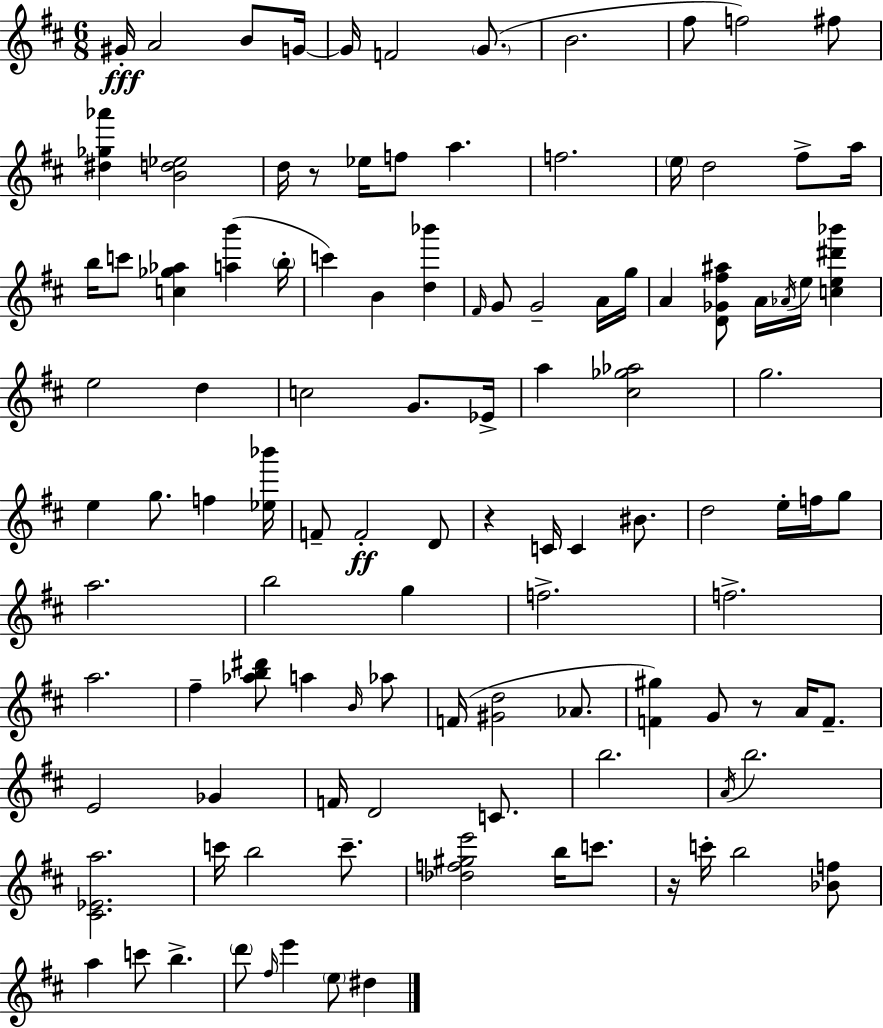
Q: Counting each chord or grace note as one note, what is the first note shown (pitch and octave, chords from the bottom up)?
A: G#4